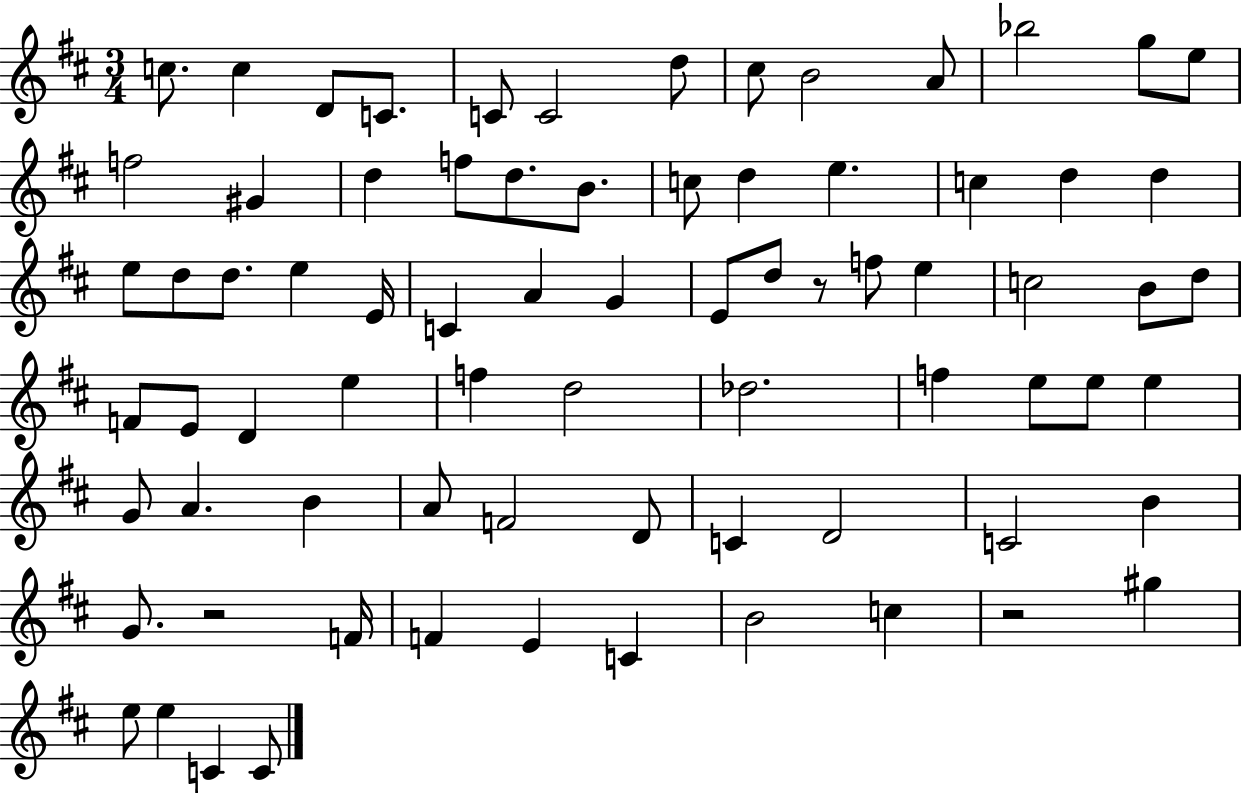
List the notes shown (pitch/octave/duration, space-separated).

C5/e. C5/q D4/e C4/e. C4/e C4/h D5/e C#5/e B4/h A4/e Bb5/h G5/e E5/e F5/h G#4/q D5/q F5/e D5/e. B4/e. C5/e D5/q E5/q. C5/q D5/q D5/q E5/e D5/e D5/e. E5/q E4/s C4/q A4/q G4/q E4/e D5/e R/e F5/e E5/q C5/h B4/e D5/e F4/e E4/e D4/q E5/q F5/q D5/h Db5/h. F5/q E5/e E5/e E5/q G4/e A4/q. B4/q A4/e F4/h D4/e C4/q D4/h C4/h B4/q G4/e. R/h F4/s F4/q E4/q C4/q B4/h C5/q R/h G#5/q E5/e E5/q C4/q C4/e